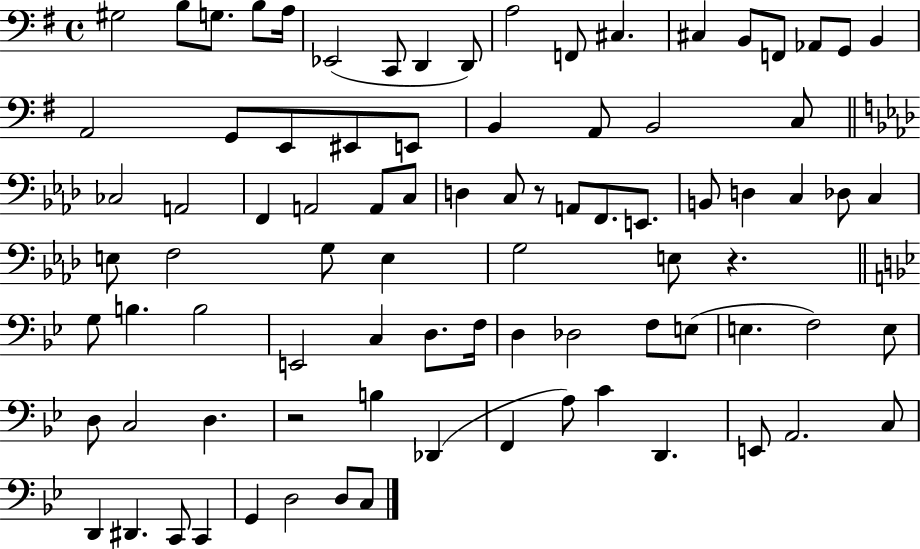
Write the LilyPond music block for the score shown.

{
  \clef bass
  \time 4/4
  \defaultTimeSignature
  \key g \major
  gis2 b8 g8. b8 a16 | ees,2( c,8 d,4 d,8) | a2 f,8 cis4. | cis4 b,8 f,8 aes,8 g,8 b,4 | \break a,2 g,8 e,8 eis,8 e,8 | b,4 a,8 b,2 c8 | \bar "||" \break \key aes \major ces2 a,2 | f,4 a,2 a,8 c8 | d4 c8 r8 a,8 f,8. e,8. | b,8 d4 c4 des8 c4 | \break e8 f2 g8 e4 | g2 e8 r4. | \bar "||" \break \key bes \major g8 b4. b2 | e,2 c4 d8. f16 | d4 des2 f8 e8( | e4. f2) e8 | \break d8 c2 d4. | r2 b4 des,4( | f,4 a8) c'4 d,4. | e,8 a,2. c8 | \break d,4 dis,4. c,8 c,4 | g,4 d2 d8 c8 | \bar "|."
}